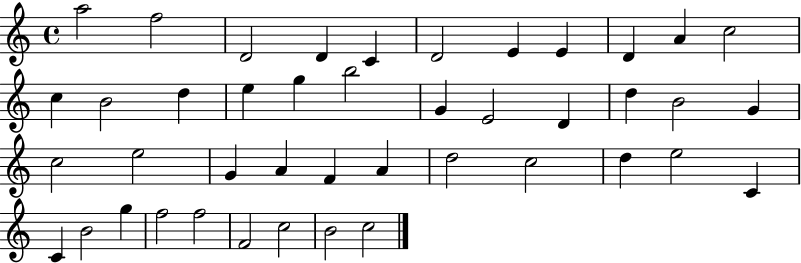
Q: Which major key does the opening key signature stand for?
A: C major